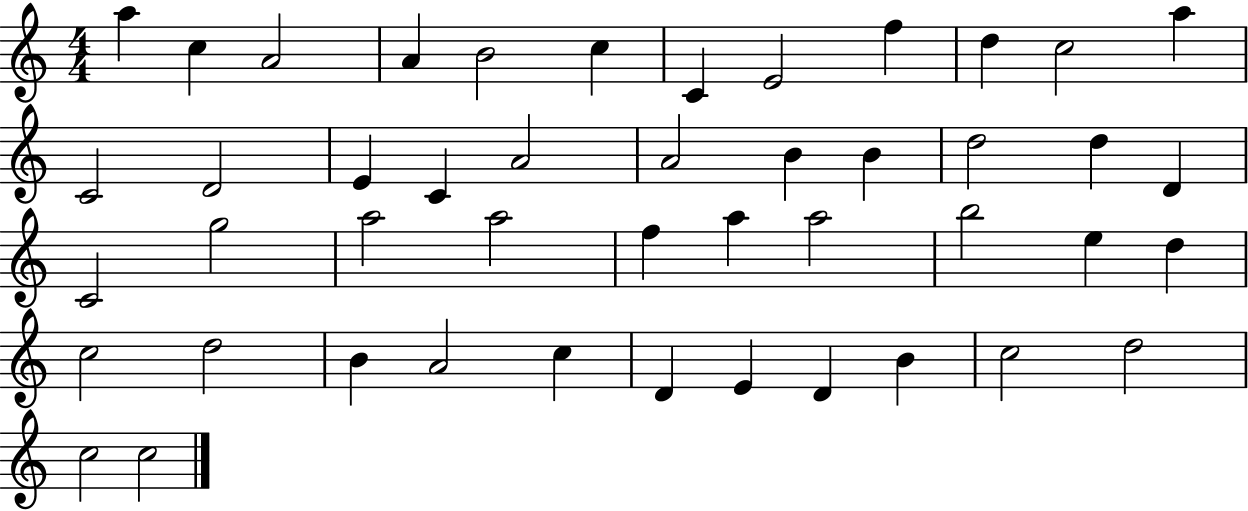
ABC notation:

X:1
T:
M:4/4
L:1/8
K:C
a2 c2 A4 | A2 B4 c2 | C2 E4 f2 | d2 c4 a2 |
C4 D4 | E2 C2 A4 | A4 B2 B2 | d4 d2 D2 |
C4 g4 | a4 a4 | f2 a2 a4 | b4 e2 d2 |
c4 d4 | B2 A4 c2 | D2 E2 D2 B2 | c4 d4 |
c4 c4 |]